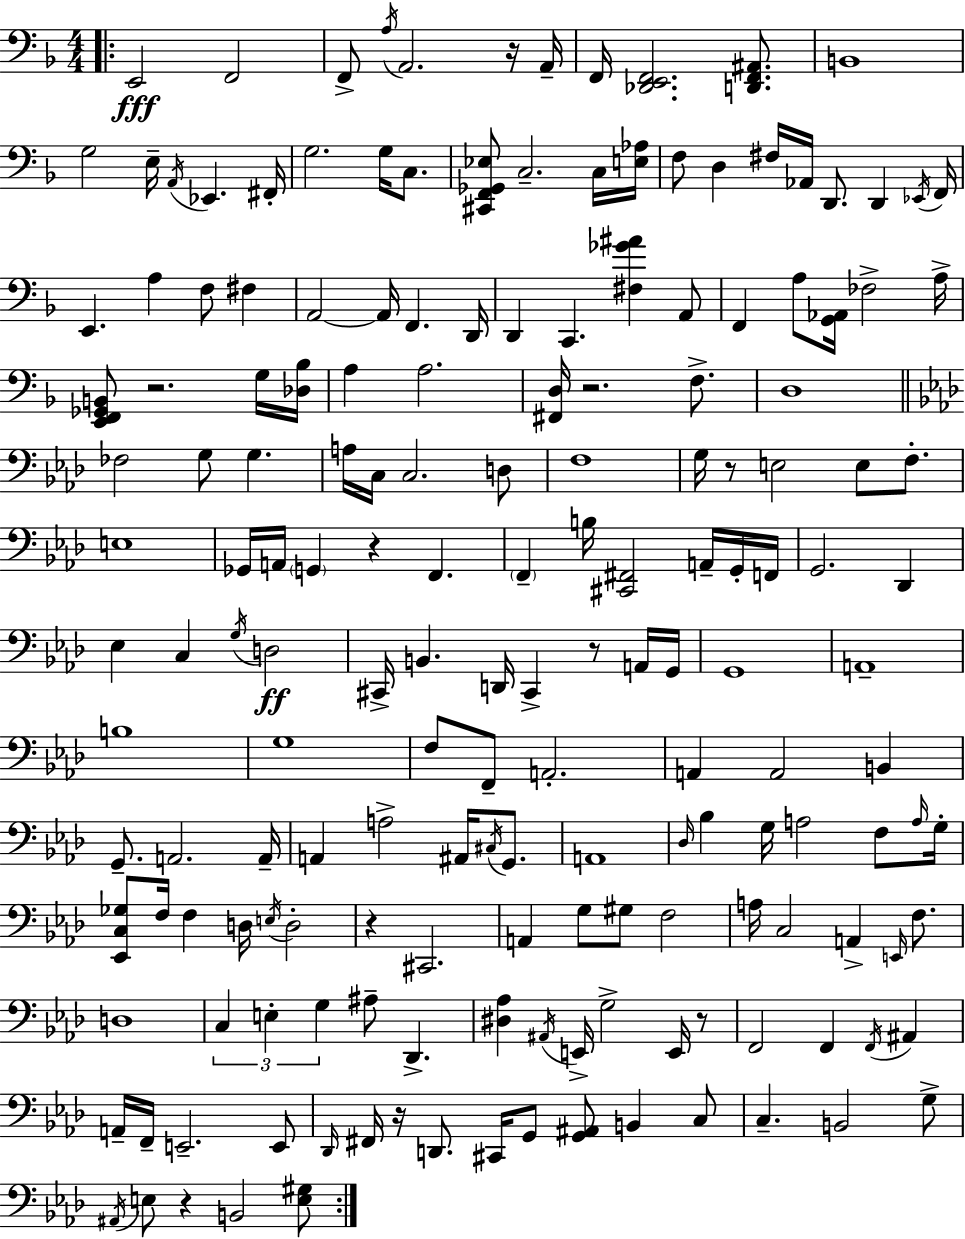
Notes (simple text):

E2/h F2/h F2/e {A3/s} A2/h. R/s A2/s F2/s [Db2,E2,F2]/h. [D2,F2,A#2]/e. B2/w G3/h E3/s {A2/s} Eb2/q. F#2/s G3/h. G3/s C3/e. [C#2,F2,Gb2,Eb3]/e C3/h. C3/s [E3,Ab3]/s F3/e D3/q F#3/s Ab2/s D2/e. D2/q {Eb2/s} F2/s E2/q. A3/q F3/e F#3/q A2/h A2/s F2/q. D2/s D2/q C2/q. [F#3,Gb4,A#4]/q A2/e F2/q A3/e [G2,Ab2]/s Fb3/h A3/s [E2,F2,Gb2,B2]/e R/h. G3/s [Db3,Bb3]/s A3/q A3/h. [F#2,D3]/s R/h. F3/e. D3/w Fb3/h G3/e G3/q. A3/s C3/s C3/h. D3/e F3/w G3/s R/e E3/h E3/e F3/e. E3/w Gb2/s A2/s G2/q R/q F2/q. F2/q B3/s [C#2,F#2]/h A2/s G2/s F2/s G2/h. Db2/q Eb3/q C3/q {G3/s} D3/h C#2/s B2/q. D2/s C#2/q R/e A2/s G2/s G2/w A2/w B3/w G3/w F3/e F2/e A2/h. A2/q A2/h B2/q G2/e. A2/h. A2/s A2/q A3/h A#2/s {C#3/s} G2/e. A2/w {Db3/s} Bb3/q G3/s A3/h F3/e {A3/s} G3/s [Eb2,C3,Gb3]/e F3/s F3/q D3/s {E3/s} D3/h R/q C#2/h. A2/q G3/e G#3/e F3/h A3/s C3/h A2/q {E2/s} F3/e. D3/w 3(C3/q E3/q G3/q) A#3/e Db2/q. [D#3,Ab3]/q {A#2/s} E2/s G3/h E2/s R/e F2/h F2/q {F2/s} A#2/q A2/s F2/s E2/h. E2/e {Db2/s} F#2/s R/s D2/e. C#2/s G2/e [G2,A#2]/e B2/q C3/e C3/q. B2/h G3/e {A#2/s} E3/e R/q B2/h [E3,G#3]/e